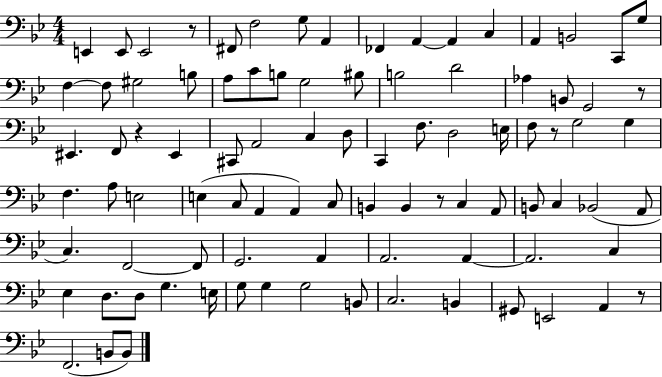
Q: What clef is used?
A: bass